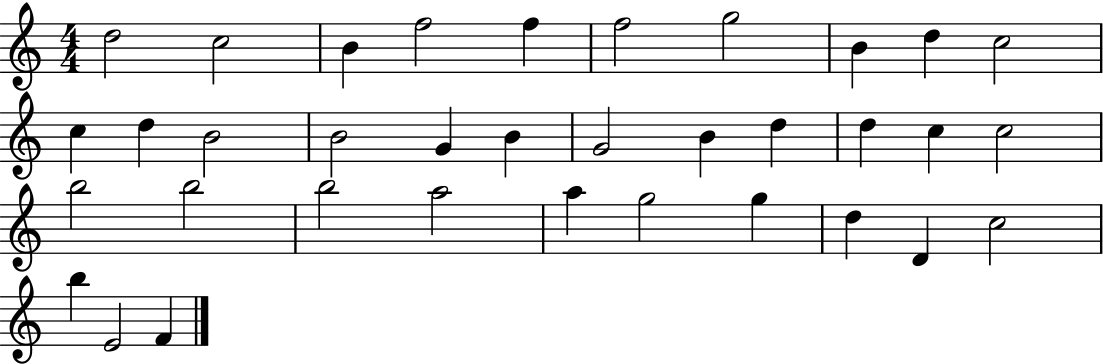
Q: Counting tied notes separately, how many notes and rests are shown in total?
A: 35